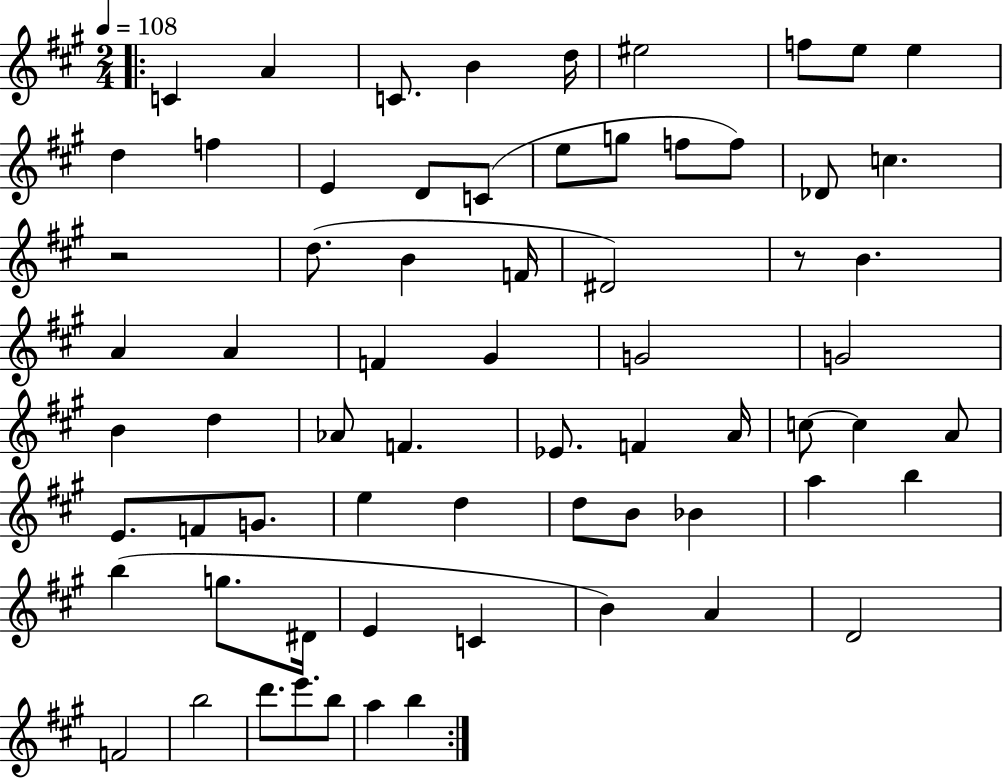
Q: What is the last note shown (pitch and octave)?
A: B5